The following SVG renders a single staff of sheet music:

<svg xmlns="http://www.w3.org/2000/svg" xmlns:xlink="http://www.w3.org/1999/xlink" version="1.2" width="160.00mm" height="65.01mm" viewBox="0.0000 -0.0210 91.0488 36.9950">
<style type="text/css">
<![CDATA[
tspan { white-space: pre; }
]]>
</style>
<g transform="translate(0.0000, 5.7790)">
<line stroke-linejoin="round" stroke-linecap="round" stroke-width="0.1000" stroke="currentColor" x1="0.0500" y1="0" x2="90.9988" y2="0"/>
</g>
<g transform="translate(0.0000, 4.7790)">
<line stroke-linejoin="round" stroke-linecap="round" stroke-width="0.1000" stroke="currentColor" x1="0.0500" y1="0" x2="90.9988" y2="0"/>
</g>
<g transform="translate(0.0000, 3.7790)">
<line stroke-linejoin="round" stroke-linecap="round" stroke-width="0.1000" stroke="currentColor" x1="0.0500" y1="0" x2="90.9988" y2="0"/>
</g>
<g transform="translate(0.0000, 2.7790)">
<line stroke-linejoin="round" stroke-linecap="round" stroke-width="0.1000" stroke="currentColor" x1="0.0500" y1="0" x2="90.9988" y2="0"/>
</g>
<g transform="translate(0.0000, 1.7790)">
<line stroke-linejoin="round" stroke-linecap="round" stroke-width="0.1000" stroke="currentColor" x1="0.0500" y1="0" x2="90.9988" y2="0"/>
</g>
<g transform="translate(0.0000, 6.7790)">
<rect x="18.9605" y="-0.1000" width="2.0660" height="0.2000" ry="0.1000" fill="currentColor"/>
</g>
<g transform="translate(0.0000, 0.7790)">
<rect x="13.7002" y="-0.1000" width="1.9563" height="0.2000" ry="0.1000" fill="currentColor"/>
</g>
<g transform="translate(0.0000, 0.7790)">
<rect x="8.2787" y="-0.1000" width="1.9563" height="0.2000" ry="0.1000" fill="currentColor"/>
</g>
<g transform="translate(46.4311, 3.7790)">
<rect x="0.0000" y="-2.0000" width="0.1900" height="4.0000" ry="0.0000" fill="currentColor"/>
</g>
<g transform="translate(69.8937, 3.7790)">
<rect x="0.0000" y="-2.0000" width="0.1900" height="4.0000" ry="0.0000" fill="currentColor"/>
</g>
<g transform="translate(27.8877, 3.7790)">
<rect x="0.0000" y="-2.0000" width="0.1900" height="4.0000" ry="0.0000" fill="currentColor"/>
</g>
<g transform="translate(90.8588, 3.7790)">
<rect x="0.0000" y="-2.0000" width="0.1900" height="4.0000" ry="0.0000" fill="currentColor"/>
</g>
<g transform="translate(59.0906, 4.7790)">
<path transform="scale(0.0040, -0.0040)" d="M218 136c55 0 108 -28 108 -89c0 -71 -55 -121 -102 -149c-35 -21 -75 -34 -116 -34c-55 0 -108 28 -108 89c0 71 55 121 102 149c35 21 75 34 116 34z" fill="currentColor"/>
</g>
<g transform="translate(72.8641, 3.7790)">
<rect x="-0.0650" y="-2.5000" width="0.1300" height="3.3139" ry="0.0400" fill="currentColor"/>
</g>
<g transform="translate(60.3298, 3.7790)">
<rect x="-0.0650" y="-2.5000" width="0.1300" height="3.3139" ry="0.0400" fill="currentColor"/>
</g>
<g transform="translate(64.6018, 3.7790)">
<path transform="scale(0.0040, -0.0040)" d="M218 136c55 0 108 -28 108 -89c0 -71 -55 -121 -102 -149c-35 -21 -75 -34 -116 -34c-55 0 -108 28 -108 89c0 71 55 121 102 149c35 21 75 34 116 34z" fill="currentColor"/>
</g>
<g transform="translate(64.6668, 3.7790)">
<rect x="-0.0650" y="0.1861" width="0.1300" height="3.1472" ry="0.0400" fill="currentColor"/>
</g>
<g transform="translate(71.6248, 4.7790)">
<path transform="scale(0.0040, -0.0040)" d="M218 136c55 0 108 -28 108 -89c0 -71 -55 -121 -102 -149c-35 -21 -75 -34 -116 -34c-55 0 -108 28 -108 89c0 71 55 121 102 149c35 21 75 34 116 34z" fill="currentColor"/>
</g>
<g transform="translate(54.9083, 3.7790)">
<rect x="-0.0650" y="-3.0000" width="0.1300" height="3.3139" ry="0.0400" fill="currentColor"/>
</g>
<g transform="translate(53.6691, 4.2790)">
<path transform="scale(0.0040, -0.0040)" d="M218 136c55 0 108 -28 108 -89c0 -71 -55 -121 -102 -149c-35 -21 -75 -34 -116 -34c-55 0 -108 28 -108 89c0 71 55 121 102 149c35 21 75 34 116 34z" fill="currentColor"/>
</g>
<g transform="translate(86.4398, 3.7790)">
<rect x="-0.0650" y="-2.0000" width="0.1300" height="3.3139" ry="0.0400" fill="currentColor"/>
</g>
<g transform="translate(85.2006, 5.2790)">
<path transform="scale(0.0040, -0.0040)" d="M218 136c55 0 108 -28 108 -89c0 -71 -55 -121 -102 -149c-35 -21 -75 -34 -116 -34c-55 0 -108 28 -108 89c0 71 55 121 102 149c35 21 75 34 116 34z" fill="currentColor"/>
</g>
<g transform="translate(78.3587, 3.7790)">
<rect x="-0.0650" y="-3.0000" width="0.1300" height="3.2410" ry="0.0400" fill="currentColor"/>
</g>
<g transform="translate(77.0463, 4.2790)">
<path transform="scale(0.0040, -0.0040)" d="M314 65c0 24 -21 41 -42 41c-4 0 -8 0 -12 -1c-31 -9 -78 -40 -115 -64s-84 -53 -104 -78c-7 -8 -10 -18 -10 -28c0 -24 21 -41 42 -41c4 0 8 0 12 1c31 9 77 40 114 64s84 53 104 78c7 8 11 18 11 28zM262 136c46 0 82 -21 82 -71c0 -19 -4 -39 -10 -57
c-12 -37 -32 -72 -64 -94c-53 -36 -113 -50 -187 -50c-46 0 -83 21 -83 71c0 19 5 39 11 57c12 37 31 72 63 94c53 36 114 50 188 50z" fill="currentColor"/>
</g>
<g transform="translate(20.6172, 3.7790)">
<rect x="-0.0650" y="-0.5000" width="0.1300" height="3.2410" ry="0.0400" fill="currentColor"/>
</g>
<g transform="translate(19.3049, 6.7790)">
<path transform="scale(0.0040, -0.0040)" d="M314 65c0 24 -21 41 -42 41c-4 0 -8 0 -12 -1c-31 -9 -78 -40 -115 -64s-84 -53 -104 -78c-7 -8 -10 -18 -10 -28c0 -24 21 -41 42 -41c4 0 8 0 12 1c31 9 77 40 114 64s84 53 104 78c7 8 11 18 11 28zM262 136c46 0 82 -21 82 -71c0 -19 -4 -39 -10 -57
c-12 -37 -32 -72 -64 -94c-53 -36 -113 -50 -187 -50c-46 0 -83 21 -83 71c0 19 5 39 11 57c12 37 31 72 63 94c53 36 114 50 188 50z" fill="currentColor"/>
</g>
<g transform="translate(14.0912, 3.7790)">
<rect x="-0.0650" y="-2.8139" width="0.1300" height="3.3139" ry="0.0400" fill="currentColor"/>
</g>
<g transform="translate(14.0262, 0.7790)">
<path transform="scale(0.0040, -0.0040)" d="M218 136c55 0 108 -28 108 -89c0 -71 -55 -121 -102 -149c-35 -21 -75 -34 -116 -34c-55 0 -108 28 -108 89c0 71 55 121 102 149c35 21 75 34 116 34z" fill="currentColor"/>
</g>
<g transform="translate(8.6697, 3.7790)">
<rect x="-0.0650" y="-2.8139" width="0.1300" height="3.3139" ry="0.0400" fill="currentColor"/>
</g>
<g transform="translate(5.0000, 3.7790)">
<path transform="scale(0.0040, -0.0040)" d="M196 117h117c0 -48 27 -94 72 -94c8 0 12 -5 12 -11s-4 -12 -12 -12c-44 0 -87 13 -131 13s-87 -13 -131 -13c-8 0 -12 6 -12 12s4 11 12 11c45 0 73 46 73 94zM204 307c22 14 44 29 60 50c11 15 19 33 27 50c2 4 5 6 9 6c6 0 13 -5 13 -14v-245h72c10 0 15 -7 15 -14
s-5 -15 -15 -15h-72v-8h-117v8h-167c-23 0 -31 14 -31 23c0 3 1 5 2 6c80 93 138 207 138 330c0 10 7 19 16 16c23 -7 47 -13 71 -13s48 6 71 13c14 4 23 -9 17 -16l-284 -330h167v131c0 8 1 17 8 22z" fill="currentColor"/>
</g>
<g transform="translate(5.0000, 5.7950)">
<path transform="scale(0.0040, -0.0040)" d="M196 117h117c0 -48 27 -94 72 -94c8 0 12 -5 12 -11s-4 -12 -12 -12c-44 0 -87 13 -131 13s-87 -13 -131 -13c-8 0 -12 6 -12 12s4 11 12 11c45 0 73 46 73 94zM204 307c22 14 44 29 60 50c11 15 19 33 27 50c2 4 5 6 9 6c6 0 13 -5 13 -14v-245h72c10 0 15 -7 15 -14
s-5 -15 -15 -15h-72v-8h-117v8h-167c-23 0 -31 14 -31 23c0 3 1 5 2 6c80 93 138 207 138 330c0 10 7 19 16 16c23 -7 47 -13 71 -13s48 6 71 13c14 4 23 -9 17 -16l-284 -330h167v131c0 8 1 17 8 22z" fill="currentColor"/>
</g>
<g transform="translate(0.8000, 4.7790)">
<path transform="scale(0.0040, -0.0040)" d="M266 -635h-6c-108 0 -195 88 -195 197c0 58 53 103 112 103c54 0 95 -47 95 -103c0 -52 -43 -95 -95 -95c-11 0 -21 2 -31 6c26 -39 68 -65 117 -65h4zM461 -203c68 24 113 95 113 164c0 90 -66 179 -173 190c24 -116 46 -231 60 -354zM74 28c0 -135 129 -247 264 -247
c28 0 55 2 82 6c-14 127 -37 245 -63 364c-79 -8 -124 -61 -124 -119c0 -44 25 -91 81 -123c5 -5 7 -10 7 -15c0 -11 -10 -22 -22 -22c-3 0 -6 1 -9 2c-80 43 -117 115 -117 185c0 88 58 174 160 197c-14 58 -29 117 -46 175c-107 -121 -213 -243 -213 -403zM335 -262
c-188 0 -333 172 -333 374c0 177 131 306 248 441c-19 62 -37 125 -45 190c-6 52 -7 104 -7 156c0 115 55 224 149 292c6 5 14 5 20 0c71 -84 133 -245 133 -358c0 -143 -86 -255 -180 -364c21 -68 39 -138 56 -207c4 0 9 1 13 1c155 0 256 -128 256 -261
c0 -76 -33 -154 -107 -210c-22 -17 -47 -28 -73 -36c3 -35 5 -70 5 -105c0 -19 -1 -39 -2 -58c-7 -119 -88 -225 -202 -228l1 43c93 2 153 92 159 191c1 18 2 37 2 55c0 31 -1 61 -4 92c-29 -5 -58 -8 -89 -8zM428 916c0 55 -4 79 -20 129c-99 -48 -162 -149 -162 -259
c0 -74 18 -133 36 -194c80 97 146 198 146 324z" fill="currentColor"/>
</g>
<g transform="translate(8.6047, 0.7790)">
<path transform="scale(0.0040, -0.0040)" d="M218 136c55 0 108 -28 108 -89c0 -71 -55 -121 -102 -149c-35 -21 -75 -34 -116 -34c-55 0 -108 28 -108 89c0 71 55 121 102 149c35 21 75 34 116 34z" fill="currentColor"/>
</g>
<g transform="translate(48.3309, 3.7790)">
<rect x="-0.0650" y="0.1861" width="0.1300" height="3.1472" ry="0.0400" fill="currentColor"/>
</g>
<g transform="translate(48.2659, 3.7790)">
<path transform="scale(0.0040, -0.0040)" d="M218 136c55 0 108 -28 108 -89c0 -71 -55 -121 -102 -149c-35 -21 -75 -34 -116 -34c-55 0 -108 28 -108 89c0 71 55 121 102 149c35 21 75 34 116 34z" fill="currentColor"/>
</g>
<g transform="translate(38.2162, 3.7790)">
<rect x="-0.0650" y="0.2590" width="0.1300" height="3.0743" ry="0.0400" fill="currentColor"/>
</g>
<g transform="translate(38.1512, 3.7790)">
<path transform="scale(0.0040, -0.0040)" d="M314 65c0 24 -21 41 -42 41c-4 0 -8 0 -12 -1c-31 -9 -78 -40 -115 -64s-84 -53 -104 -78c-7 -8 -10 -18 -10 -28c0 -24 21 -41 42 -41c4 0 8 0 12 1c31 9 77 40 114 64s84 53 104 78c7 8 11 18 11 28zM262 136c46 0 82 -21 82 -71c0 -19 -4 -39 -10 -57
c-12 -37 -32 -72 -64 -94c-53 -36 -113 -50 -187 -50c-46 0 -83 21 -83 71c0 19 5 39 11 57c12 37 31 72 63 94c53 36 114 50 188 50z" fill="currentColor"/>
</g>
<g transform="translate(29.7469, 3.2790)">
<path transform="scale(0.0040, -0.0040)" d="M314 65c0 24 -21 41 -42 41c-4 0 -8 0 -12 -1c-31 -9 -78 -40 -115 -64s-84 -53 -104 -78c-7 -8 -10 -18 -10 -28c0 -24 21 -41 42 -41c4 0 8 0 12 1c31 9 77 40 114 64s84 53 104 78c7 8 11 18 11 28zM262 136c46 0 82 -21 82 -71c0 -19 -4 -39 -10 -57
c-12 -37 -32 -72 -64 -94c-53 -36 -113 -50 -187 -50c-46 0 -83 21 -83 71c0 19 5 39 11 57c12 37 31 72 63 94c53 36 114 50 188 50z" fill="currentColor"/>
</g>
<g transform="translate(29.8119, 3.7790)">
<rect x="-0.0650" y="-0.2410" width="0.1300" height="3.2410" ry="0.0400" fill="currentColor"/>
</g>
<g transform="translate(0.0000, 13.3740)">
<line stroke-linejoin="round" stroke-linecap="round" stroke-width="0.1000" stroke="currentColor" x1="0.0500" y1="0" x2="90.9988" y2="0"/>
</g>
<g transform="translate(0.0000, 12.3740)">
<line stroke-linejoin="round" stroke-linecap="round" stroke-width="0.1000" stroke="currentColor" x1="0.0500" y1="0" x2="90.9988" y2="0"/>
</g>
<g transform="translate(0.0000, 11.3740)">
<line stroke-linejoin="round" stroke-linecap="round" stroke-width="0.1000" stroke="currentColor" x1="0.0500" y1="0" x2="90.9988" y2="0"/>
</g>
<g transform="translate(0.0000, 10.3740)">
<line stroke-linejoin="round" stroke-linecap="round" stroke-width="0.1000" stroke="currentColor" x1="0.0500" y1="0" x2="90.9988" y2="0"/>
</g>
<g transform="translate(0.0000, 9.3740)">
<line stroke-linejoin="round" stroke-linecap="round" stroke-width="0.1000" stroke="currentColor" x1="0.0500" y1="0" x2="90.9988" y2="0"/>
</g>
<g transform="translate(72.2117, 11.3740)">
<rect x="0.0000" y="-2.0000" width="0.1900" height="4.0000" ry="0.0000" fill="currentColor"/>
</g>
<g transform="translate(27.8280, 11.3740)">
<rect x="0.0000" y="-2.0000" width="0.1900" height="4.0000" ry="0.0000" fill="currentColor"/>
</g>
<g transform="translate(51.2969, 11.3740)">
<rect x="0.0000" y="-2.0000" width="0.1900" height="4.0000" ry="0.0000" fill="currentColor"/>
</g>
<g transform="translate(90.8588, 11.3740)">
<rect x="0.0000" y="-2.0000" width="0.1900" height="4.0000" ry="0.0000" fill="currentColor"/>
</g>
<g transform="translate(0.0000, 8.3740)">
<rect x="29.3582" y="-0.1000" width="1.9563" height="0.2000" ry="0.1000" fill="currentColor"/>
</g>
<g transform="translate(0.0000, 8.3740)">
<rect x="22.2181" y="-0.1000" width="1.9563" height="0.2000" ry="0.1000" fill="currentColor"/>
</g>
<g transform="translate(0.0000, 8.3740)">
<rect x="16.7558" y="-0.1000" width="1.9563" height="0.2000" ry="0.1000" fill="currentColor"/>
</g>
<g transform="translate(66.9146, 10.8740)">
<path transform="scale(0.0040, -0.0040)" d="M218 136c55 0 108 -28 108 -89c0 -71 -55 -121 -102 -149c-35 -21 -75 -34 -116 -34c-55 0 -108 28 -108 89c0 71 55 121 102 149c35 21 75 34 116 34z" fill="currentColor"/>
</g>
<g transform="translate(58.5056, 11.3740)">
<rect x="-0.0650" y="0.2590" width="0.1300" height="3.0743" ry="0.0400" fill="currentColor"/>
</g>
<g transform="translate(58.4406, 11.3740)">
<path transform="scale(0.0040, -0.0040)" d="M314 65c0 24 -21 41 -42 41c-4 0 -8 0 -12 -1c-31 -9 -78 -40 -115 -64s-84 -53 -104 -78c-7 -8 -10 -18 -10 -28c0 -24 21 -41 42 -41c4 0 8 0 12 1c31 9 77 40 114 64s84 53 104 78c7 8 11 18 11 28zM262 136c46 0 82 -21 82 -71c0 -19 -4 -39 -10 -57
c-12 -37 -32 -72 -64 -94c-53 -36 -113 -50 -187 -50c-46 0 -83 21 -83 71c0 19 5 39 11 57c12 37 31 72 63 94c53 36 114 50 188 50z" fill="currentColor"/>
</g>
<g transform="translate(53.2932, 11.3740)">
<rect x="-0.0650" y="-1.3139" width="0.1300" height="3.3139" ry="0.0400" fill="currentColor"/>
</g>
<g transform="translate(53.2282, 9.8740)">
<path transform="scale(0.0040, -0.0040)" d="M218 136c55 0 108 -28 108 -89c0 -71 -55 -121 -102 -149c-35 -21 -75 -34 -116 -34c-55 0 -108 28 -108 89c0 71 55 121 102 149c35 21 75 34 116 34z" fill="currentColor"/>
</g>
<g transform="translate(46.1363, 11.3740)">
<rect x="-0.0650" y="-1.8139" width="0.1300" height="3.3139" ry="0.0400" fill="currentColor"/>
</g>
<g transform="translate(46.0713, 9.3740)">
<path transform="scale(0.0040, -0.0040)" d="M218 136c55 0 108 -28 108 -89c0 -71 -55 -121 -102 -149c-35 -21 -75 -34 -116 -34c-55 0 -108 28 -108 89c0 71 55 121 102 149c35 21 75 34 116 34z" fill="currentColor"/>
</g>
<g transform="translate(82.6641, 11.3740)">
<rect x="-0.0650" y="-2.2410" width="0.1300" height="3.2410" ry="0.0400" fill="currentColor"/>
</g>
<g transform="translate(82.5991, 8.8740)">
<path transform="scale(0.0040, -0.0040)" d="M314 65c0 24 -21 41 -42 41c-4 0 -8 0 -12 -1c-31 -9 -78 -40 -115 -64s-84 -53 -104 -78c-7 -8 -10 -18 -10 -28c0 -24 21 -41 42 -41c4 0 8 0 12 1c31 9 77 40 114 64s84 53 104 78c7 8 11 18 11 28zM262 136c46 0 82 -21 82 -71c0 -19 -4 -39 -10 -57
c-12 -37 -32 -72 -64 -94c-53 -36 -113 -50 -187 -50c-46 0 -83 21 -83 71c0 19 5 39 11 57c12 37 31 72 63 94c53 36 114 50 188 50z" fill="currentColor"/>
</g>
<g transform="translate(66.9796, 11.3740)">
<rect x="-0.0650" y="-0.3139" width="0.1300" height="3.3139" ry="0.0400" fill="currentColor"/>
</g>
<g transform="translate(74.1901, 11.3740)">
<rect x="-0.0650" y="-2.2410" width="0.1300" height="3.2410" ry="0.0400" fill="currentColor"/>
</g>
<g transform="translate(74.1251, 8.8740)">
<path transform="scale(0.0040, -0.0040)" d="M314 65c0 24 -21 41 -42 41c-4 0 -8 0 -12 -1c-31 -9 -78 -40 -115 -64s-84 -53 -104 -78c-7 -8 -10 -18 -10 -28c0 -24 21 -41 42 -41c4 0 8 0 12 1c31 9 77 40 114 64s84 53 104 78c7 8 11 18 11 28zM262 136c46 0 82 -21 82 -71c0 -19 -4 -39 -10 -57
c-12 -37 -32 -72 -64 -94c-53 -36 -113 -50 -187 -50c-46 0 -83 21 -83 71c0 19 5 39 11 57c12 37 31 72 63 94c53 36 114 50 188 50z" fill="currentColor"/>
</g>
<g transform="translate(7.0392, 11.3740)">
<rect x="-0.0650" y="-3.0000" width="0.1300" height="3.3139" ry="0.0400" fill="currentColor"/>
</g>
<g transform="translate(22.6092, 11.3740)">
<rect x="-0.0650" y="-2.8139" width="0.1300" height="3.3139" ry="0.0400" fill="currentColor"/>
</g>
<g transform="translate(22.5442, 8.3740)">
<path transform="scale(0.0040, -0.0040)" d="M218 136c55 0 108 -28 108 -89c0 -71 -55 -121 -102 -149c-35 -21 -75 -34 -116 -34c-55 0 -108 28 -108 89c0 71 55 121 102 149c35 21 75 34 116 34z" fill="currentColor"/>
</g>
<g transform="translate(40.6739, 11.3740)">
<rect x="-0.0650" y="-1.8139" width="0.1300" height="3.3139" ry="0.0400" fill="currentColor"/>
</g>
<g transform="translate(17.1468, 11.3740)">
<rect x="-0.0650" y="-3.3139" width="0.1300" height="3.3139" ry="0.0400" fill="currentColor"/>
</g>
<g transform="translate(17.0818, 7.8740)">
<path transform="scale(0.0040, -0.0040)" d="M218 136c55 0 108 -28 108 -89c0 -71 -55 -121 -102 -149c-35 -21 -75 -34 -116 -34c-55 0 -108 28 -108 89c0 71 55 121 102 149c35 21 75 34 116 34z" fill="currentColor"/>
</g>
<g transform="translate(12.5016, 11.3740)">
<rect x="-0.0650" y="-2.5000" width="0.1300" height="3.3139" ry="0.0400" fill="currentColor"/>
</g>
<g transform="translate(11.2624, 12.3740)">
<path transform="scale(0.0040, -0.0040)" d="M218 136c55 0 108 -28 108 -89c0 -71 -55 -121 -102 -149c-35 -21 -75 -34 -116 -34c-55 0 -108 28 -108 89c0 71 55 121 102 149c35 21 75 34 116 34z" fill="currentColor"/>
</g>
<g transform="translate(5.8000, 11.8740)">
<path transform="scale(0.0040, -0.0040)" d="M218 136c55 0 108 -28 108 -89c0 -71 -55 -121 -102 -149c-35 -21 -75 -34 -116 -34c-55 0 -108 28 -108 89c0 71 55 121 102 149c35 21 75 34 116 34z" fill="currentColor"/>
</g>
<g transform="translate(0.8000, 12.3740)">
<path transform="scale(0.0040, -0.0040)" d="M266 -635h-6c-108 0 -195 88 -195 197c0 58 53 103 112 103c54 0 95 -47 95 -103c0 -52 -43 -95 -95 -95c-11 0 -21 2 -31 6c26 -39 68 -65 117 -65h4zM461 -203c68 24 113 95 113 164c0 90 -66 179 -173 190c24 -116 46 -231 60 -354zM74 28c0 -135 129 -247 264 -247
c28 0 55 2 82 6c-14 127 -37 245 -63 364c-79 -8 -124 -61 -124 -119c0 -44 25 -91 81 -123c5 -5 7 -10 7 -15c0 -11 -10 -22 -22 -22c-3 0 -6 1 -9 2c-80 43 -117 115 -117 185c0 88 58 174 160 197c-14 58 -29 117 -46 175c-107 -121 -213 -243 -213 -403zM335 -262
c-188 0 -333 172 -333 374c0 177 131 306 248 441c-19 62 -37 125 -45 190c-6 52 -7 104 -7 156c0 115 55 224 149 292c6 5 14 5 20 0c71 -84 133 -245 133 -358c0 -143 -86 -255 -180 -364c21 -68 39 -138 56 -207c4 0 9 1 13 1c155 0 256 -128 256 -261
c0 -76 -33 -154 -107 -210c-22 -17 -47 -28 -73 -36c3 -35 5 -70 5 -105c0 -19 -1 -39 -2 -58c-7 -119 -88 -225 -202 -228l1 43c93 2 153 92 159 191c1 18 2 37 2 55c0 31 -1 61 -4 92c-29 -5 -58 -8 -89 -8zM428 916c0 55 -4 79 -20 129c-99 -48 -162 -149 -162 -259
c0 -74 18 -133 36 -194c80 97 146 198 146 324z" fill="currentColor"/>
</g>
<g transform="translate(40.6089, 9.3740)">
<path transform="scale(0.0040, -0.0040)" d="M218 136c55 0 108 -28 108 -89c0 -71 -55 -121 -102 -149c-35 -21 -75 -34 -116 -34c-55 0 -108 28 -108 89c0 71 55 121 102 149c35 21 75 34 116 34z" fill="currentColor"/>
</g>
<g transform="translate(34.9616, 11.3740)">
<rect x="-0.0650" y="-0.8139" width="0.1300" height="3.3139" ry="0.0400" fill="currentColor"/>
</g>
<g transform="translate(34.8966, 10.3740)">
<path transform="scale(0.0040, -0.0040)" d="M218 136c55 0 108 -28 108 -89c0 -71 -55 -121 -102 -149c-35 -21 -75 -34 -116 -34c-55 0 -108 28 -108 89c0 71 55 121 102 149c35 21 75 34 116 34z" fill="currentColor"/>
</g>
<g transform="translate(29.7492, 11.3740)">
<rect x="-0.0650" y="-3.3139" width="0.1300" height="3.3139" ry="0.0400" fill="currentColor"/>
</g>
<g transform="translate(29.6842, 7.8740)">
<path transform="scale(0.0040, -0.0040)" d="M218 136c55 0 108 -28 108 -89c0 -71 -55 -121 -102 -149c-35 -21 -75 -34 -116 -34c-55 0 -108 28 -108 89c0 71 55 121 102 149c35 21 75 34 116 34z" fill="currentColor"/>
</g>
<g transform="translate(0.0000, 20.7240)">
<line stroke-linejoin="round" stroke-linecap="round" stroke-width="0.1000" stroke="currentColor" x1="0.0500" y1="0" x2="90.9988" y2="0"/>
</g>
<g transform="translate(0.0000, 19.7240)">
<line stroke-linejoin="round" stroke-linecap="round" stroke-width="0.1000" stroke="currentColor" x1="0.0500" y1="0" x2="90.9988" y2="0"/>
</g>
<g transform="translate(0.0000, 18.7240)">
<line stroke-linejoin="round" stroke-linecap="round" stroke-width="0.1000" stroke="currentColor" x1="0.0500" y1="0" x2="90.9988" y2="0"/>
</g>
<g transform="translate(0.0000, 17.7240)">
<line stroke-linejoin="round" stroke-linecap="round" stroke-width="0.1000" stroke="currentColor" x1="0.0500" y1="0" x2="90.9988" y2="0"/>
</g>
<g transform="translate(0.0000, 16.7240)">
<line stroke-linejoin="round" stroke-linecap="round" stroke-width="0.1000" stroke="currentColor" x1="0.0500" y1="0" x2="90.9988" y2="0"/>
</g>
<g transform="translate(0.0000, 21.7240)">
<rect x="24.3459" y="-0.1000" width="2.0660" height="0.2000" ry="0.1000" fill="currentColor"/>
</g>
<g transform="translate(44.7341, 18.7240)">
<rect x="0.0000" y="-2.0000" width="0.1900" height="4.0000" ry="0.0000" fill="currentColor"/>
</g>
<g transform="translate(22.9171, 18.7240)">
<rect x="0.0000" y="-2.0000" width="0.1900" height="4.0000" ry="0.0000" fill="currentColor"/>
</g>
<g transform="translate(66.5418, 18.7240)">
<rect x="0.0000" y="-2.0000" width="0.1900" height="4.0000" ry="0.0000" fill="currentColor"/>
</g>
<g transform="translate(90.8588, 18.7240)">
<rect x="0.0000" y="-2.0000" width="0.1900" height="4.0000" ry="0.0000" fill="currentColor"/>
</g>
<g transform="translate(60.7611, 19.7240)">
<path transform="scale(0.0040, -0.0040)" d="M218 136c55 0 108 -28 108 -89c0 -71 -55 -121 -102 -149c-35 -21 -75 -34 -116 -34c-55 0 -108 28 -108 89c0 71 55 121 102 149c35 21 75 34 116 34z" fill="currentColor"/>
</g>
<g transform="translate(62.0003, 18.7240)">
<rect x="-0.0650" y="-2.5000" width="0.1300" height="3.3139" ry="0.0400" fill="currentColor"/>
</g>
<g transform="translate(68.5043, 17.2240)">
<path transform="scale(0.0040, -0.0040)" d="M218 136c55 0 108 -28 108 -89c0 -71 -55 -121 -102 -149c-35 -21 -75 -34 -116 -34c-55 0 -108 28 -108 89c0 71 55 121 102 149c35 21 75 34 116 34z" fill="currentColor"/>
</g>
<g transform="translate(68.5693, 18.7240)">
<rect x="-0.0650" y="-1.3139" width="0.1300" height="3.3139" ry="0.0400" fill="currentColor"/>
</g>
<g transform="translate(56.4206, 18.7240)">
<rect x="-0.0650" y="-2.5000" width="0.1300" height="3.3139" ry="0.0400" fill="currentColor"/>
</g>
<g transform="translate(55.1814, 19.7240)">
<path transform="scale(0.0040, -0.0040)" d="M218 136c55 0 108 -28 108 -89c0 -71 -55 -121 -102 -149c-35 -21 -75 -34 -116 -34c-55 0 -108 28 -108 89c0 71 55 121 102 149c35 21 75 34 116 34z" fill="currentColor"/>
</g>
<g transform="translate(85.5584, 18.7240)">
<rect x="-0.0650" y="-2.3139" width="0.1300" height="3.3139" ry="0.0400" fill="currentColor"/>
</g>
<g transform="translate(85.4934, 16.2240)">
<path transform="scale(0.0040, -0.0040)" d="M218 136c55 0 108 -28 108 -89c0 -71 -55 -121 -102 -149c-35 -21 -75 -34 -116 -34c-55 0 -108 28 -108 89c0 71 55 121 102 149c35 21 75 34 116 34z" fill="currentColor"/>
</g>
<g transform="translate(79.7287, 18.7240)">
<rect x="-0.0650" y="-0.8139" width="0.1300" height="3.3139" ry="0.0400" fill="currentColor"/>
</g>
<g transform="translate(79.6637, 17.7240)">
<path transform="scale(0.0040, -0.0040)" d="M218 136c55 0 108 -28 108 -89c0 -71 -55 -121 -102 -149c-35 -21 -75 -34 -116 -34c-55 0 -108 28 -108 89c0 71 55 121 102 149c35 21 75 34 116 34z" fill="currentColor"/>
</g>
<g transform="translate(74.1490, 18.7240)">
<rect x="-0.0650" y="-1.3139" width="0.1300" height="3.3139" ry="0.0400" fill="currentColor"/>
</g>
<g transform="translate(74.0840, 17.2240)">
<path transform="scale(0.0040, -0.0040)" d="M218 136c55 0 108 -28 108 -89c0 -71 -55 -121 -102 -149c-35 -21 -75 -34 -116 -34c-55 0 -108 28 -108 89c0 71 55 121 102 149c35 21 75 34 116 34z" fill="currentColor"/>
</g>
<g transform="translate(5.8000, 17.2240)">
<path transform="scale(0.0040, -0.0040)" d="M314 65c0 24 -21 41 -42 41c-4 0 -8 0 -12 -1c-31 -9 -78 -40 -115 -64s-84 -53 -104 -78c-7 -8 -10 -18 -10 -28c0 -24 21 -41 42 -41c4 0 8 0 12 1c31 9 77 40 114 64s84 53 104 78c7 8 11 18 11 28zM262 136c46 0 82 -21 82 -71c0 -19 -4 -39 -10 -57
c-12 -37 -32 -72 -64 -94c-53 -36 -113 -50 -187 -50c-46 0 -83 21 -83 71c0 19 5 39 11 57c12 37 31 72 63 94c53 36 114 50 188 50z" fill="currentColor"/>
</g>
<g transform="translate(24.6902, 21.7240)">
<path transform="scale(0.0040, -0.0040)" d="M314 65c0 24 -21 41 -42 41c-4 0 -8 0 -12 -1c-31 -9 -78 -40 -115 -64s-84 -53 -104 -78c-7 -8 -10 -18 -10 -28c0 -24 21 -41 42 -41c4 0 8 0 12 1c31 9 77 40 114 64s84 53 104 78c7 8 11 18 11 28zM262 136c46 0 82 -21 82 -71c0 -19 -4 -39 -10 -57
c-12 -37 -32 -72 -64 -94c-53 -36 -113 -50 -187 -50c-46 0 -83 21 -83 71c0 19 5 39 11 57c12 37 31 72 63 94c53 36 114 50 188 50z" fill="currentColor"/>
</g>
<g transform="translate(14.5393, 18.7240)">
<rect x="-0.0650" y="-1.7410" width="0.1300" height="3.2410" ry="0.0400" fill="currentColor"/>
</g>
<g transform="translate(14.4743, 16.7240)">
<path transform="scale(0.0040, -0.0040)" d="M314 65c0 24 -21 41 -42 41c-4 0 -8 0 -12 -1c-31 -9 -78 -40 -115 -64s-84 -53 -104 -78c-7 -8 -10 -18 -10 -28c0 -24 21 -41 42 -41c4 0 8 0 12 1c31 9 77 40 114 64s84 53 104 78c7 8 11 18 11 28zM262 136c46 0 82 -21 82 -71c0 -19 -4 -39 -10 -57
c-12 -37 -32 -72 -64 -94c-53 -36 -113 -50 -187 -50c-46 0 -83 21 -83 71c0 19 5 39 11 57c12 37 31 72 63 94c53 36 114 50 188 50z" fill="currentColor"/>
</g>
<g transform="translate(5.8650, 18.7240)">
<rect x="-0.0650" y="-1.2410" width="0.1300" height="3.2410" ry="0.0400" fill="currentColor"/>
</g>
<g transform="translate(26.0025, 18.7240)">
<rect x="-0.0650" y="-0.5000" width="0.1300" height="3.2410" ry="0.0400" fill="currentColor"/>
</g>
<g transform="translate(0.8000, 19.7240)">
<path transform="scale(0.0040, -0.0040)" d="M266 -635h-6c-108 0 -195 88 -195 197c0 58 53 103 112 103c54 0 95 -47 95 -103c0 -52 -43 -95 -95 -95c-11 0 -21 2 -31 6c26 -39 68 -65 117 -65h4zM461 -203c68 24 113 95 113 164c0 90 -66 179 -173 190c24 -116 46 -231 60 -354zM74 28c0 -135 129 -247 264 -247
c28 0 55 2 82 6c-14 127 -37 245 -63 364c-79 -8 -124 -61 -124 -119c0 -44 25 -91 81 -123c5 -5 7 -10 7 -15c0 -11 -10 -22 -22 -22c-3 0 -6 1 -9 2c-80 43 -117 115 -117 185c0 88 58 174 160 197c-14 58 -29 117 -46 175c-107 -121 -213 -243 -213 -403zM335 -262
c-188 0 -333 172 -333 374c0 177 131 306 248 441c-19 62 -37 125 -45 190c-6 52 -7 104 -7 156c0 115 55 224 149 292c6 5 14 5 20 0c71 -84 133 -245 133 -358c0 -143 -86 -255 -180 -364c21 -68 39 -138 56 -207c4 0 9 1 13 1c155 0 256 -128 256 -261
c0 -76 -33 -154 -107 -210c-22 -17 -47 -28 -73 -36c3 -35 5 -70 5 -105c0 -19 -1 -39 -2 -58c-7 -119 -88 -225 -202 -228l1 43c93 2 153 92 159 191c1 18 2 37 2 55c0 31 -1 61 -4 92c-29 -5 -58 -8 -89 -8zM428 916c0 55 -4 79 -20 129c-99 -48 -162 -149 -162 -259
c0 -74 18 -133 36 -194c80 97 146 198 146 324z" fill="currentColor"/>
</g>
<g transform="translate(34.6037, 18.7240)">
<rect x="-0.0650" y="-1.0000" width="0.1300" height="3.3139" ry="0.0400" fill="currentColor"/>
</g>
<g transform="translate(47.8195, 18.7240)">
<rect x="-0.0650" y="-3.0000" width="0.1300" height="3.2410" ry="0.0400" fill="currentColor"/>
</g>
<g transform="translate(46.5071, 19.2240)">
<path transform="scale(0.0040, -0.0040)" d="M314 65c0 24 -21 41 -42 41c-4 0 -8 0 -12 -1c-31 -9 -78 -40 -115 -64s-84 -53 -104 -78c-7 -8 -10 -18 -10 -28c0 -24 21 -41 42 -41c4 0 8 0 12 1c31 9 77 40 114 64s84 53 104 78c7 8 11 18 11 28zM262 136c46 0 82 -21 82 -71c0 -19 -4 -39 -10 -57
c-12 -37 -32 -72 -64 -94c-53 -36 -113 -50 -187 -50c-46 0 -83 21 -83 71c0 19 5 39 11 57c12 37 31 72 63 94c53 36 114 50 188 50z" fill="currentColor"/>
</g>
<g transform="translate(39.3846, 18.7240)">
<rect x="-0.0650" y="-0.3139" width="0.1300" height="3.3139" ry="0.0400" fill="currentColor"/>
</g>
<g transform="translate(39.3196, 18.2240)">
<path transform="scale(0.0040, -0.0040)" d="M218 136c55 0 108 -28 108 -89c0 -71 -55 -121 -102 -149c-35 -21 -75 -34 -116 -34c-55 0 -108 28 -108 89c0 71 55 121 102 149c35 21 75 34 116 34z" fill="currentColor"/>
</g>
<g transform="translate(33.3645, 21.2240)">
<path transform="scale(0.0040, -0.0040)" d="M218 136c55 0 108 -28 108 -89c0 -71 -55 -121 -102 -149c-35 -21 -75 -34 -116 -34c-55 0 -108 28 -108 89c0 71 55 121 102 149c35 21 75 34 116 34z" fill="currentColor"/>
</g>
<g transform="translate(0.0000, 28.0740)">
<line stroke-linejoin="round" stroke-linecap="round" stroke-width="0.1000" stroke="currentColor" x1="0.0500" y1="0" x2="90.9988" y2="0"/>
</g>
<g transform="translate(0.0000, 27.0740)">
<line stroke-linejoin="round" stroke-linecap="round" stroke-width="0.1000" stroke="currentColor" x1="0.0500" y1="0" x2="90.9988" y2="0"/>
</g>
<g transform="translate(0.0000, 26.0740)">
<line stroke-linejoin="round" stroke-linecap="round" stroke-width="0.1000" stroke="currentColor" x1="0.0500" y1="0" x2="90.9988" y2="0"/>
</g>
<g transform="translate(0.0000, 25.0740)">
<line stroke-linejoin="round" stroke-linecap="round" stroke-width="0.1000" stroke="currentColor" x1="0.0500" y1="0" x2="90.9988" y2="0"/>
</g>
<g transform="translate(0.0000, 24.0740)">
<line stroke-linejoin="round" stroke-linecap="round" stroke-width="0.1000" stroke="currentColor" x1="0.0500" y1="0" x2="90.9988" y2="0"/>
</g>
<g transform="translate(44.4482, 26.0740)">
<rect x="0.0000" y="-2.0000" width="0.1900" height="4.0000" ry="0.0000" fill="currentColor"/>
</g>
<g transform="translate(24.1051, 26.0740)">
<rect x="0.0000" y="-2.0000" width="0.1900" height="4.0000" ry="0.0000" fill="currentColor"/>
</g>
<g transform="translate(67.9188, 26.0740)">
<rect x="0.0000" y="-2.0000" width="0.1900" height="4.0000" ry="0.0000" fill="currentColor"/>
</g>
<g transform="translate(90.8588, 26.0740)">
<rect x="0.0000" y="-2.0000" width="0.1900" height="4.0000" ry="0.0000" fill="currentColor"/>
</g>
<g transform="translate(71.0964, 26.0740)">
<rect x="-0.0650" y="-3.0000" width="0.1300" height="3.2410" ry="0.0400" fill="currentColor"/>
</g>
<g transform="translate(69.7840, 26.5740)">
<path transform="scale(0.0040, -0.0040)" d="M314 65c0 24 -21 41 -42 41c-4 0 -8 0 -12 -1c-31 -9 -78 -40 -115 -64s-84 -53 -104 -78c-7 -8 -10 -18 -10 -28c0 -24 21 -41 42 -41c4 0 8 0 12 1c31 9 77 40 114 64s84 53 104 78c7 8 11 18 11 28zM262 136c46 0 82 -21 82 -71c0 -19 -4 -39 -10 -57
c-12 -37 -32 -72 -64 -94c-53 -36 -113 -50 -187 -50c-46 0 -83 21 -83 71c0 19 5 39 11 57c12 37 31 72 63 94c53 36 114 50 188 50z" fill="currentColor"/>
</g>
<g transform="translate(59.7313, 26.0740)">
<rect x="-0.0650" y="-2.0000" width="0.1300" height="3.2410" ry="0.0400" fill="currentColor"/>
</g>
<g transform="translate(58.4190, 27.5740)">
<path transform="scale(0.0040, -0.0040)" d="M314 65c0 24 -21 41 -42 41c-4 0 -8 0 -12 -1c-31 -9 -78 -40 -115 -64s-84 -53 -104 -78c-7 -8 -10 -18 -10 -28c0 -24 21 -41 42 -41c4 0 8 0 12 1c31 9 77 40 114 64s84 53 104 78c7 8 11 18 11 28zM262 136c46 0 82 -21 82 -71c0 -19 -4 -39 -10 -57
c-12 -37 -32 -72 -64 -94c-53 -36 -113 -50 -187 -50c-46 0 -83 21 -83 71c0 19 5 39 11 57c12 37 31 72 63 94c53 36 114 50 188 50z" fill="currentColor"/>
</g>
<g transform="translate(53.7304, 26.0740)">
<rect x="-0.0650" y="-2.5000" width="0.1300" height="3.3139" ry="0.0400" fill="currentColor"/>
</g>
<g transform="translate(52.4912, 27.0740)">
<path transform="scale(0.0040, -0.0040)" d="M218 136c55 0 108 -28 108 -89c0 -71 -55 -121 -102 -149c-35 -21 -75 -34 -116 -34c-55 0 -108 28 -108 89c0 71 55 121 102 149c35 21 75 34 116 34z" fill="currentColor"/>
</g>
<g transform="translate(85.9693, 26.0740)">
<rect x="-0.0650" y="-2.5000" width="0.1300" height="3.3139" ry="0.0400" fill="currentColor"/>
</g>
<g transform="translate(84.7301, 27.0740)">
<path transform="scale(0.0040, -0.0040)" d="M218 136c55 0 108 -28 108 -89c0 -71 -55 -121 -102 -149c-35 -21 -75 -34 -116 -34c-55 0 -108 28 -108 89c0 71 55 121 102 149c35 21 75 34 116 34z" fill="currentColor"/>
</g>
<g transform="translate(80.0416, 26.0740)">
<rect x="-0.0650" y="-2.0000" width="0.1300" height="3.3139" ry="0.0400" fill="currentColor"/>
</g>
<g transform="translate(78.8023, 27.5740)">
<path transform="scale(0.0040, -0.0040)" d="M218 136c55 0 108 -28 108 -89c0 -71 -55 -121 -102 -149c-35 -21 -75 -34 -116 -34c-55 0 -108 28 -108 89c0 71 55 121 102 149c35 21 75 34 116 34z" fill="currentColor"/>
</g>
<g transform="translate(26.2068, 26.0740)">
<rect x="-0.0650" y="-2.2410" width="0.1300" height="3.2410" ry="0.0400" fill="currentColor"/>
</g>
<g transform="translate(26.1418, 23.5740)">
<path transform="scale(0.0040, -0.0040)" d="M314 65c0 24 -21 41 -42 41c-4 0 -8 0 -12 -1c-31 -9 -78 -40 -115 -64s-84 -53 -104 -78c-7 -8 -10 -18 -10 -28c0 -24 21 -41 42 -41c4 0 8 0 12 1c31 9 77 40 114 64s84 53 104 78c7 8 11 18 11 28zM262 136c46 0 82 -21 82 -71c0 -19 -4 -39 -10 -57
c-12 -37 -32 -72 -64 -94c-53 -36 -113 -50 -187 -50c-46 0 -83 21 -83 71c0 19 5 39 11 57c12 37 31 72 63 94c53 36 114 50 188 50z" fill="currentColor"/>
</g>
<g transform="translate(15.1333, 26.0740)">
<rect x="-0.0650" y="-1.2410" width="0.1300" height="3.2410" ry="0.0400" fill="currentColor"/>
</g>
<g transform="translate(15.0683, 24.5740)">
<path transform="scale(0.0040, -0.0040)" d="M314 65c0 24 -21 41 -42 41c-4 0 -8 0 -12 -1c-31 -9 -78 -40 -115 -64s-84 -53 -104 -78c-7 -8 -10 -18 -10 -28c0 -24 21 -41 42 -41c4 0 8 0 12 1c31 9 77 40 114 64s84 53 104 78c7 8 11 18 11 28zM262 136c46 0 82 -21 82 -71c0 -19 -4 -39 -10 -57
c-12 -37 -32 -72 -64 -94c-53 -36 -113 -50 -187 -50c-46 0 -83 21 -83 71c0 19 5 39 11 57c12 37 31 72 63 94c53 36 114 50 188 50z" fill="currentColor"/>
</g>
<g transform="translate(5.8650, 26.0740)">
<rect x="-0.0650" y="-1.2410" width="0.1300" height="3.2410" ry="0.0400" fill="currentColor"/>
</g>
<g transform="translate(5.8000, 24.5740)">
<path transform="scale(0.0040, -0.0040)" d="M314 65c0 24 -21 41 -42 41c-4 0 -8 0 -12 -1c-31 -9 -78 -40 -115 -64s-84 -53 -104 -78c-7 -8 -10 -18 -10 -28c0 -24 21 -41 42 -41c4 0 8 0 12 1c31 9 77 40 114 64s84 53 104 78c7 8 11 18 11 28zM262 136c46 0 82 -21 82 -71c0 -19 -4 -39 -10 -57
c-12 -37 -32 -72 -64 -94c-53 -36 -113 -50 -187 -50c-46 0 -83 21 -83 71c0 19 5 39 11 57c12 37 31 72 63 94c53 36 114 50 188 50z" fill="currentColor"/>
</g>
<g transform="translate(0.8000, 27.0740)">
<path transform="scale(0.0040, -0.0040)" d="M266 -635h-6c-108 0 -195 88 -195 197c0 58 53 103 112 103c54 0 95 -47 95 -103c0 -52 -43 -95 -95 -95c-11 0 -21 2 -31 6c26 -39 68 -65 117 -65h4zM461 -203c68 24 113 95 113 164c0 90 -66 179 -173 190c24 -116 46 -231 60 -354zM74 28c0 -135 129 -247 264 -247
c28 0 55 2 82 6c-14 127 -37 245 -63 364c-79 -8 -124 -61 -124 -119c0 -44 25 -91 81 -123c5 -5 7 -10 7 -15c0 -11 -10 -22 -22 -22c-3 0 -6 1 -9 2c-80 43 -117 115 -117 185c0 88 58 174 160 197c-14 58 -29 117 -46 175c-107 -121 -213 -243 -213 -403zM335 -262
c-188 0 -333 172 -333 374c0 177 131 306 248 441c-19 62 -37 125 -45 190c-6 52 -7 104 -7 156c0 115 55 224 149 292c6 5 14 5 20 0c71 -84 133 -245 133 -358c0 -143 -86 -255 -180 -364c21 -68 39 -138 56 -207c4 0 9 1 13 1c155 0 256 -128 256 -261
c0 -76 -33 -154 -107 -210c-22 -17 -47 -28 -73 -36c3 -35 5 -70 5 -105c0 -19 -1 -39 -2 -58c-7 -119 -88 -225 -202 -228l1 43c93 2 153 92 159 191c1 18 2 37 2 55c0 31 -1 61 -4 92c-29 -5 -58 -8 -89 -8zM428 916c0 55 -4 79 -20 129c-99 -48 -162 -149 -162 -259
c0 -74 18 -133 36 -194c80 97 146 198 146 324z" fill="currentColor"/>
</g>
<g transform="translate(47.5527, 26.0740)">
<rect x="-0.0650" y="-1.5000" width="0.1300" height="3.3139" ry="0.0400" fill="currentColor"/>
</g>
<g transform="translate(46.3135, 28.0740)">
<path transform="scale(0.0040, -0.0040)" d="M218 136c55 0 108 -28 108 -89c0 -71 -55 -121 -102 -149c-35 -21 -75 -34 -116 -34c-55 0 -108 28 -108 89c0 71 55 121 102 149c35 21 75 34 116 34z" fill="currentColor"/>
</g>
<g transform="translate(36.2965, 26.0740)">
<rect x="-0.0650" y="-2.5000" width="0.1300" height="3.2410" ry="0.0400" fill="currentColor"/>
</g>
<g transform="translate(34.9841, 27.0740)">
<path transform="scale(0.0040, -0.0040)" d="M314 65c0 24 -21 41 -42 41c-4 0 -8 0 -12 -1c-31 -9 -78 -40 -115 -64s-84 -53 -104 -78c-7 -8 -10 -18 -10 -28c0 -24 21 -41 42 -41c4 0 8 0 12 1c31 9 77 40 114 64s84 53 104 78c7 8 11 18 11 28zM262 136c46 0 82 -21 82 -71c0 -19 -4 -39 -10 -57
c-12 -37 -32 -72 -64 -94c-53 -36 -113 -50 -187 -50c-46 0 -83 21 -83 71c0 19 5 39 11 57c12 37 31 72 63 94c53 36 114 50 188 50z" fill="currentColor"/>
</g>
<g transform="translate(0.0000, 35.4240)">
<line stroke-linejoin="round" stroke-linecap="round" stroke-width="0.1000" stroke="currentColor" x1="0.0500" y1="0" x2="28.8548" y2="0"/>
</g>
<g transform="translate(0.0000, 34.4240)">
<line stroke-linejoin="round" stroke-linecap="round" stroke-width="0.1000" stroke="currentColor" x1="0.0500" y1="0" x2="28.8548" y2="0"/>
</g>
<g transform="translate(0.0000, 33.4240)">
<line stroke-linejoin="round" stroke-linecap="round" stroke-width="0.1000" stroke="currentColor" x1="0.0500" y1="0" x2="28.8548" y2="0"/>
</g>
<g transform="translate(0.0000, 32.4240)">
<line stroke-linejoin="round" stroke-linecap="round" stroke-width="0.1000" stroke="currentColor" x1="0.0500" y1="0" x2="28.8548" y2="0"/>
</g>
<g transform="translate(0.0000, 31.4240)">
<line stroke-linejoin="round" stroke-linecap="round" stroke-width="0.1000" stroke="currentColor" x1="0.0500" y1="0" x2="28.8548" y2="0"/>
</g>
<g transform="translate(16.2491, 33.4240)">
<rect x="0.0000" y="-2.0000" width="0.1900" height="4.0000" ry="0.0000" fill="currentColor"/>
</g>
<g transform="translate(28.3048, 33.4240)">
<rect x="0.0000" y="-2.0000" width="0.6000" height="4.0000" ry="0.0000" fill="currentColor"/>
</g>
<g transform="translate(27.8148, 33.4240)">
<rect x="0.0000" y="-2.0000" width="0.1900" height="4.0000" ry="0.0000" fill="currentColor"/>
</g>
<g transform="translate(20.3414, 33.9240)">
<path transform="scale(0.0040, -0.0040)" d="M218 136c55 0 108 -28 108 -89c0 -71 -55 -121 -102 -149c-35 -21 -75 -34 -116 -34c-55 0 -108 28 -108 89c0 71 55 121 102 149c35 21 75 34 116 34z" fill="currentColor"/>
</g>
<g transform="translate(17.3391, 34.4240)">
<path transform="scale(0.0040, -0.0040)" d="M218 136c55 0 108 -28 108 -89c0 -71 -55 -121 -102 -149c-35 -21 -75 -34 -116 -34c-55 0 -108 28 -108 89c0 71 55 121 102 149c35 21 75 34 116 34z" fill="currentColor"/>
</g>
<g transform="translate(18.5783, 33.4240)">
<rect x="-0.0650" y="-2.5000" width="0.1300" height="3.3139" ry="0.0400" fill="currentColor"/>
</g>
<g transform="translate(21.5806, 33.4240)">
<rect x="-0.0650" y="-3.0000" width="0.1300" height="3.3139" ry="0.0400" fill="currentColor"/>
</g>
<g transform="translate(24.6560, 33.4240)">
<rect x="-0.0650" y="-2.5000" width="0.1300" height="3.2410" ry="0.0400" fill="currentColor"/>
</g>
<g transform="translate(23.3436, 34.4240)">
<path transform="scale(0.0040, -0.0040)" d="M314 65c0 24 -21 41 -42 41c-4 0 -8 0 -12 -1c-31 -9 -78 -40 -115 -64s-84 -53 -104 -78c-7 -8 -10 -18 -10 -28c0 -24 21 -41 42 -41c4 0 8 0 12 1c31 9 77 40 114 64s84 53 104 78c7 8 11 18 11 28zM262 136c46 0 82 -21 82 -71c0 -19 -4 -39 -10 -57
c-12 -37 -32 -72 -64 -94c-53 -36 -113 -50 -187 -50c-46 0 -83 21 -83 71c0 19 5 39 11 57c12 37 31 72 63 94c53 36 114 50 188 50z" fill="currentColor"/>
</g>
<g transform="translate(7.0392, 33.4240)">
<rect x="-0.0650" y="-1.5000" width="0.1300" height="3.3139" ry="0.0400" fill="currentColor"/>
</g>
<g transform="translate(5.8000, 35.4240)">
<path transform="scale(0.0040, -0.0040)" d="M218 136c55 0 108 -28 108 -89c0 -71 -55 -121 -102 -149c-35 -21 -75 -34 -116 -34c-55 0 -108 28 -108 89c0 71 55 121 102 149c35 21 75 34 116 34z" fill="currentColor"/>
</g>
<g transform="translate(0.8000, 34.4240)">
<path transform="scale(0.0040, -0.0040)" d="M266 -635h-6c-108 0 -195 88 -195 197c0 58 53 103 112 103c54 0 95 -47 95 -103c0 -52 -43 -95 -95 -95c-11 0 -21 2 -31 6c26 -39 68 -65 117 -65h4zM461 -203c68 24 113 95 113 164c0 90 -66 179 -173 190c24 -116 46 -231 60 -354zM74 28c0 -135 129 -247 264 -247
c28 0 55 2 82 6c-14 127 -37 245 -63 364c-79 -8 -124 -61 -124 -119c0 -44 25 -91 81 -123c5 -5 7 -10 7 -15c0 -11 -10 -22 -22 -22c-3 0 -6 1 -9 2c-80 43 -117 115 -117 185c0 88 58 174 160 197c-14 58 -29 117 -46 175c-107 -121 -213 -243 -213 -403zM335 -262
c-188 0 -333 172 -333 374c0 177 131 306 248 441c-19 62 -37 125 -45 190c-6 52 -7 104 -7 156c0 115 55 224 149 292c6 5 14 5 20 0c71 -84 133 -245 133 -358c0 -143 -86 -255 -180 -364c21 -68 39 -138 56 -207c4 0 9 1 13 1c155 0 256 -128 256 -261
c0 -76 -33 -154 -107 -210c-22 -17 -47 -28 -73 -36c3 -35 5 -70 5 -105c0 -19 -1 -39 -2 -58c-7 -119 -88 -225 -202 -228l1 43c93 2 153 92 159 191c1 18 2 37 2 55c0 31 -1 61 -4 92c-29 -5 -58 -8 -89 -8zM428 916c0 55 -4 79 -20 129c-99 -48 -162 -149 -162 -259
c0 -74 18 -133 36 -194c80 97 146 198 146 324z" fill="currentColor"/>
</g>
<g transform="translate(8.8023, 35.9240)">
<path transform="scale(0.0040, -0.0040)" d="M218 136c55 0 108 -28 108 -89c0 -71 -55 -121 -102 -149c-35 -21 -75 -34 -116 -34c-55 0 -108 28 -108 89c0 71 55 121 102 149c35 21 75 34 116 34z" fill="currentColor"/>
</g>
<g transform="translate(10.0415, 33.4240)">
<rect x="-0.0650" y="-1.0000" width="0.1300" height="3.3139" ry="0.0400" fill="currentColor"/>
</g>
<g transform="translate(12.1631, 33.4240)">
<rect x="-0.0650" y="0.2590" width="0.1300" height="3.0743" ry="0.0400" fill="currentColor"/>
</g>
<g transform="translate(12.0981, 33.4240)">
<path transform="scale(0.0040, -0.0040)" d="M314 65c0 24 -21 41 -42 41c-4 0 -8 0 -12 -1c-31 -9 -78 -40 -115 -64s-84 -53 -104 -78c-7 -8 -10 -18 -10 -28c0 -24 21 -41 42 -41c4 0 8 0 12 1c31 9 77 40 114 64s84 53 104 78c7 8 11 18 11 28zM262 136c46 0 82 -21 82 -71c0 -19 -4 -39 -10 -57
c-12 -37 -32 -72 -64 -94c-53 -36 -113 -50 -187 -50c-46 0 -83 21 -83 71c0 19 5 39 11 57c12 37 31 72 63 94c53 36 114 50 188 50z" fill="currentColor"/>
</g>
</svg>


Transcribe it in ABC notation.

X:1
T:
M:4/4
L:1/8
K:C
a2 a2 C4 | c4 B4 | B2 A2 G2 B2 | G2 A4 F2 |
A2 G2 b2 a2 | b2 d2 f2 f2 | e2 B4 c2 | g4 g4 |
e4 f4 | C4 D2 c2 | A4 G2 G2 | e2 e2 d2 g2 |
e4 e4 | g4 G4 | E2 G2 F4 | A4 F2 G2 |
E2 D2 B4 | G2 A2 G4 |]